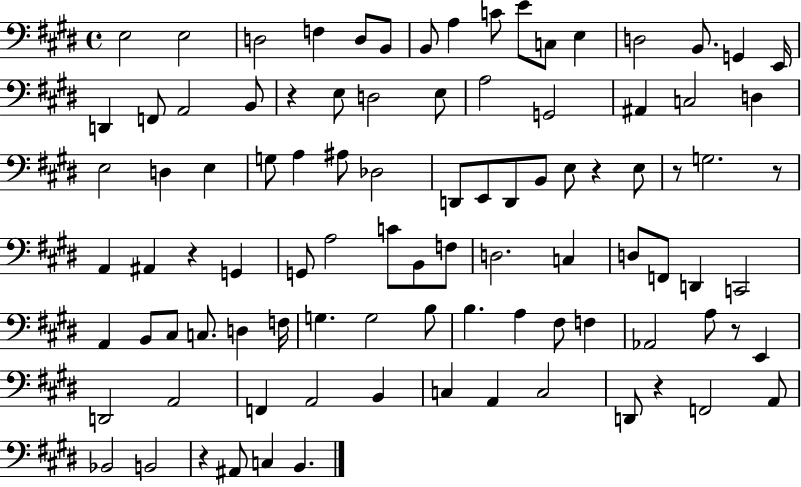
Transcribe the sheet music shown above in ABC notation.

X:1
T:
M:C
L:1/8
K:E clef=bass
E,4 E,4 | =D,4 =F,2 =D, B,, | B,, A,2 =C E =C, E,2 | =D,4 B,,3/2 =G,,2 E,,/2 |
=D,,2 =F,, A,,4 B,, | z2 E, =D,4 E, | A,4 =G,,4 | ^A,,2 =C,4 =D,2 |
E,4 =D,2 E,2 | =G, A,2 ^A, _D,4 | =D,, E,, =D,, B,, E, z2 E, | z =G,6 z |
A,,2 ^A,,2 z2 =G,,2 | =G,, A,4 =C B,, =F, | =D,6 =C,2 | =D, =F,, =D,,2 =C,,4 |
A,,2 B,, C, =C,3/2 =D,2 =F,/2 | =G,3 =G,4 B, | B,3 A,2 F, =F,2 | _A,,4 =A, z E,,2 |
=D,,4 A,,4 | =F,,2 A,,4 B,,2 | =C,2 A,,2 =C,4 | =D,, z2 =F,,4 A,, |
_B,,4 =B,,4 | z2 ^A,, =C,2 B,,3 |]